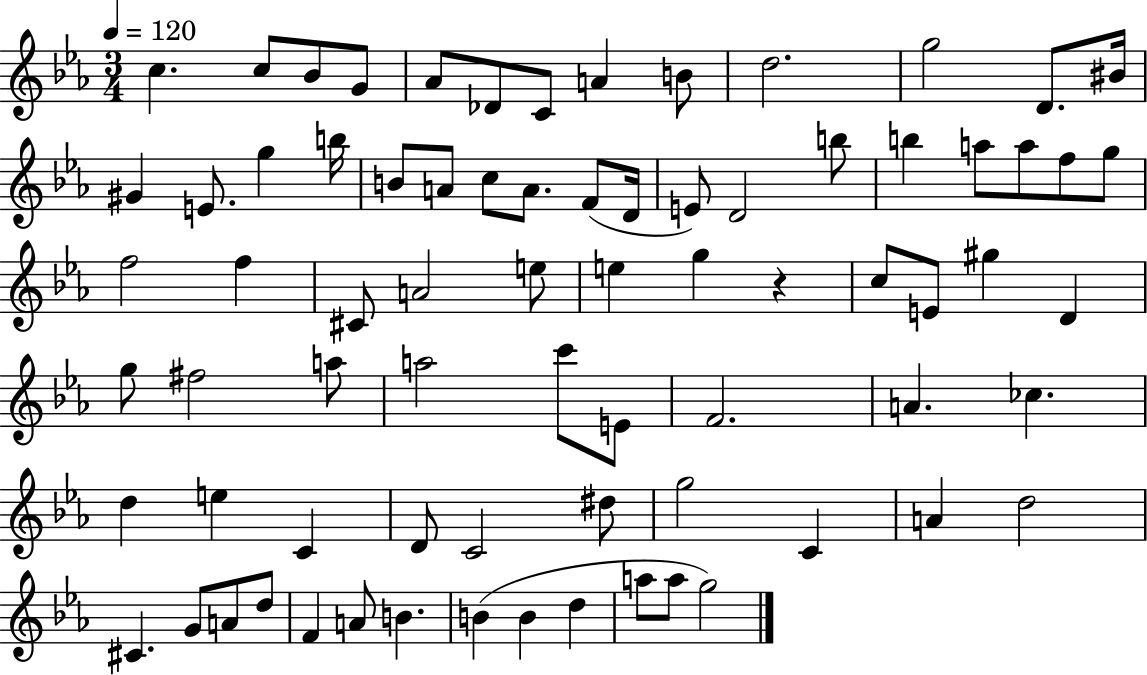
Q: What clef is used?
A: treble